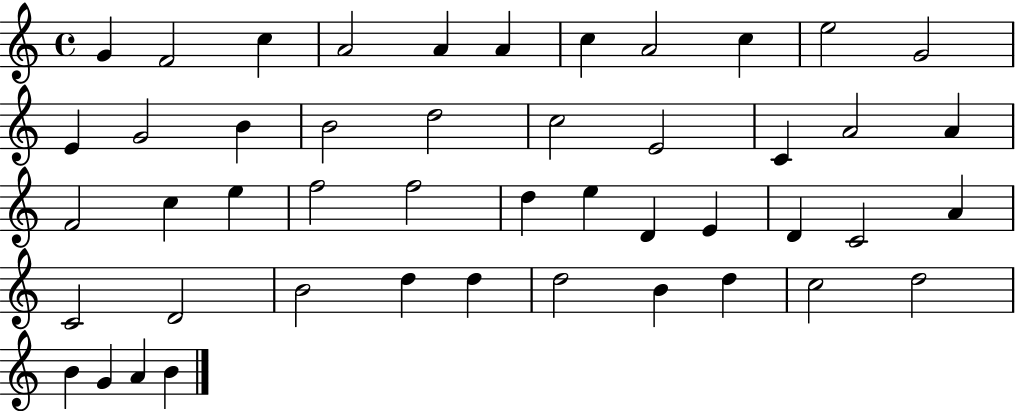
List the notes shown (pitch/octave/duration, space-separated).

G4/q F4/h C5/q A4/h A4/q A4/q C5/q A4/h C5/q E5/h G4/h E4/q G4/h B4/q B4/h D5/h C5/h E4/h C4/q A4/h A4/q F4/h C5/q E5/q F5/h F5/h D5/q E5/q D4/q E4/q D4/q C4/h A4/q C4/h D4/h B4/h D5/q D5/q D5/h B4/q D5/q C5/h D5/h B4/q G4/q A4/q B4/q